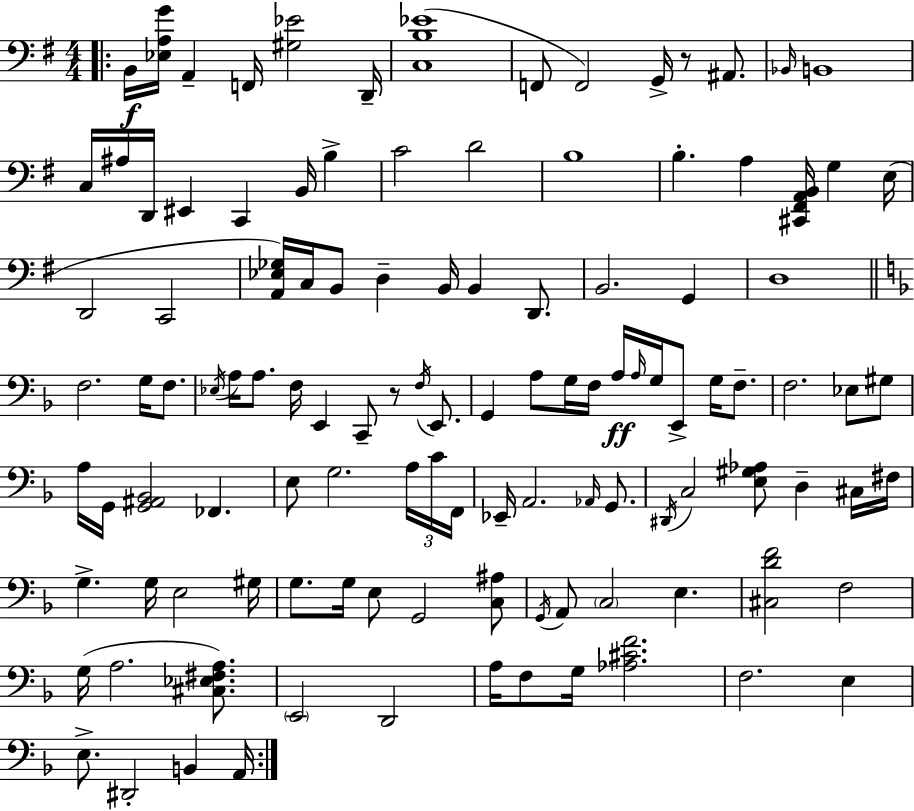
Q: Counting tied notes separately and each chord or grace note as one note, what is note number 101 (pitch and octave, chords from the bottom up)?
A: [C#3,Eb3,F#3,A3]